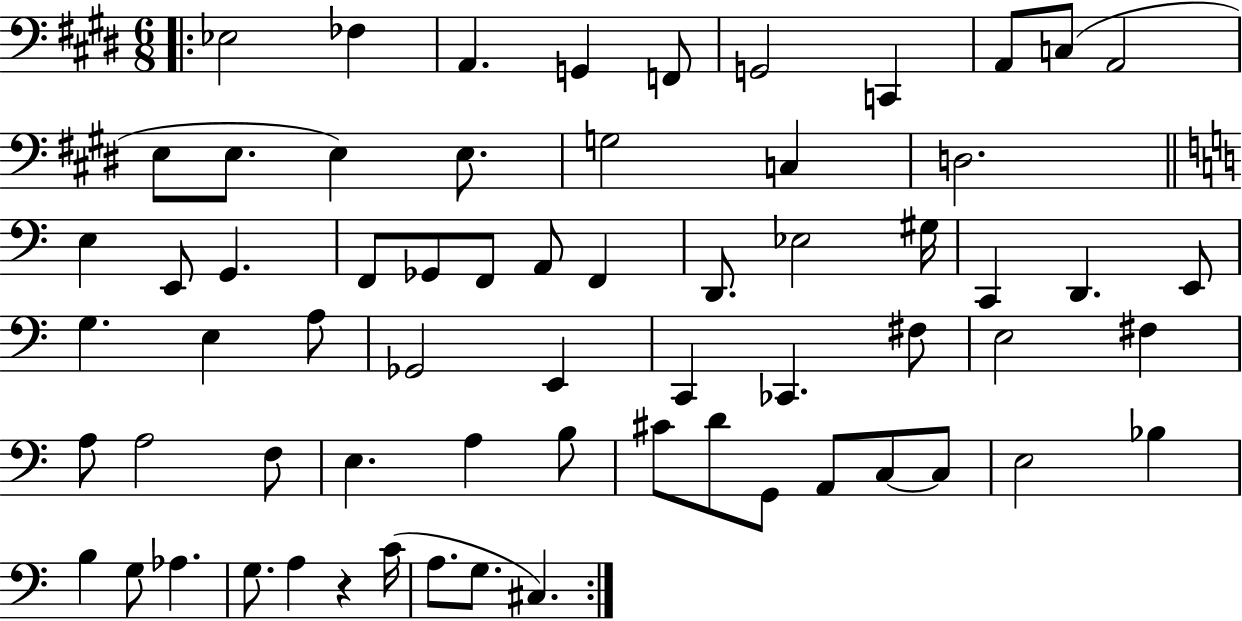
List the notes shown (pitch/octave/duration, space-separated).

Eb3/h Fb3/q A2/q. G2/q F2/e G2/h C2/q A2/e C3/e A2/h E3/e E3/e. E3/q E3/e. G3/h C3/q D3/h. E3/q E2/e G2/q. F2/e Gb2/e F2/e A2/e F2/q D2/e. Eb3/h G#3/s C2/q D2/q. E2/e G3/q. E3/q A3/e Gb2/h E2/q C2/q Cb2/q. F#3/e E3/h F#3/q A3/e A3/h F3/e E3/q. A3/q B3/e C#4/e D4/e G2/e A2/e C3/e C3/e E3/h Bb3/q B3/q G3/e Ab3/q. G3/e. A3/q R/q C4/s A3/e. G3/e. C#3/q.